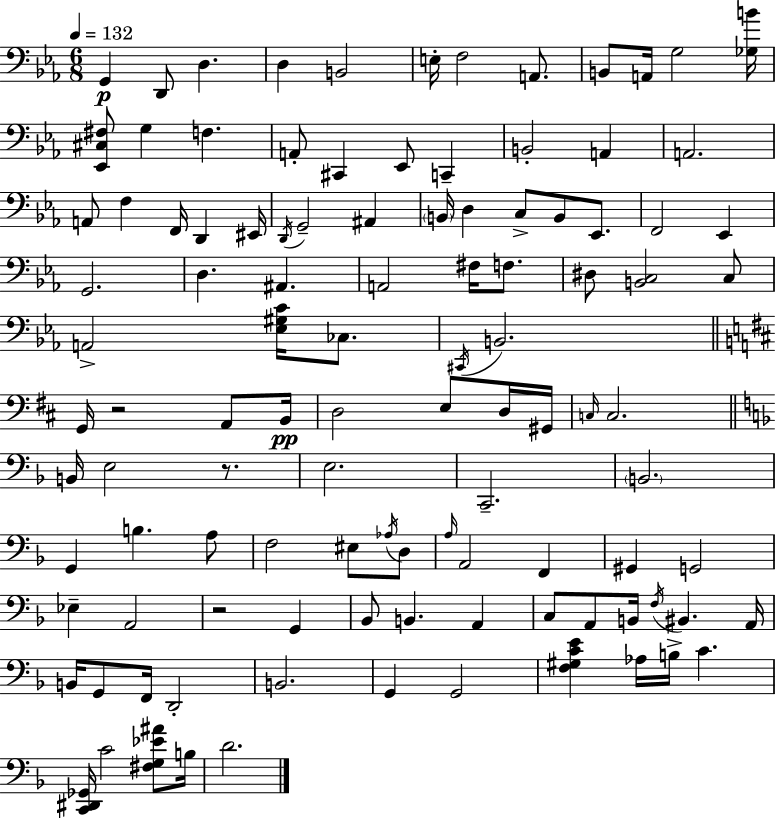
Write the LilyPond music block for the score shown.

{
  \clef bass
  \numericTimeSignature
  \time 6/8
  \key ees \major
  \tempo 4 = 132
  g,4\p d,8 d4. | d4 b,2 | e16-. f2 a,8. | b,8 a,16 g2 <ges b'>16 | \break <ees, cis fis>8 g4 f4. | a,8-. cis,4 ees,8 c,4-- | b,2-. a,4 | a,2. | \break a,8 f4 f,16 d,4 eis,16 | \acciaccatura { d,16 } g,2-- ais,4 | \parenthesize b,16 d4 c8-> b,8 ees,8. | f,2 ees,4 | \break g,2. | d4. ais,4. | a,2 fis16 f8. | dis8 <b, c>2 c8 | \break a,2-> <ees gis c'>16 ces8. | \acciaccatura { cis,16 } b,2. | \bar "||" \break \key d \major g,16 r2 a,8 b,16\pp | d2 e8 d16 gis,16 | \grace { c16 } c2. | \bar "||" \break \key f \major b,16 e2 r8. | e2. | c,2.-- | \parenthesize b,2. | \break g,4 b4. a8 | f2 eis8 \acciaccatura { aes16 } d8 | \grace { a16 } a,2 f,4 | gis,4 g,2 | \break ees4-- a,2 | r2 g,4 | bes,8 b,4. a,4 | c8 a,8 b,16 \acciaccatura { f16 } bis,4. a,16 | \break b,16 g,8 f,16 d,2-. | b,2. | g,4 g,2 | <f gis c' e'>4 aes16 b16-> c'4. | \break <c, dis, ges,>16 c'2 <fis g ees' ais'>8 b16 | d'2. | \bar "|."
}